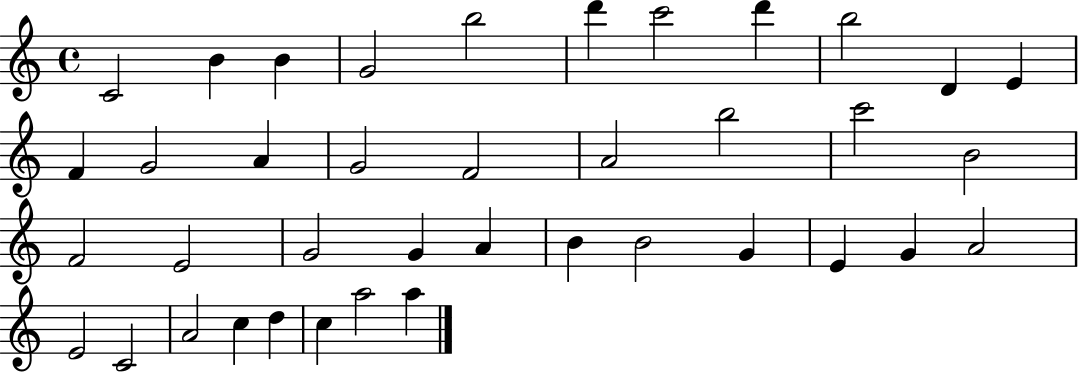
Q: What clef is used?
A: treble